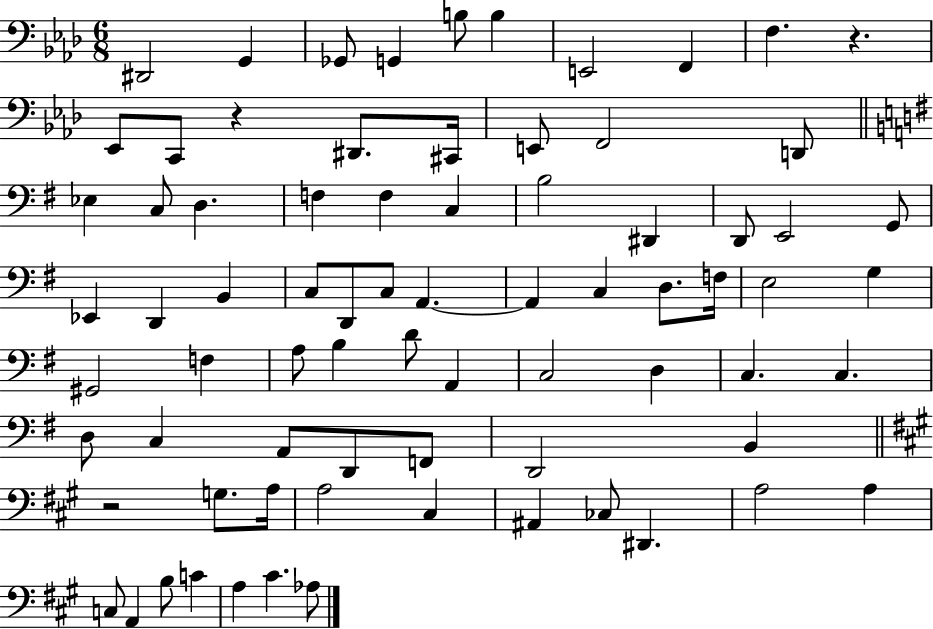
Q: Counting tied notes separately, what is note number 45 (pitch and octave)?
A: D4